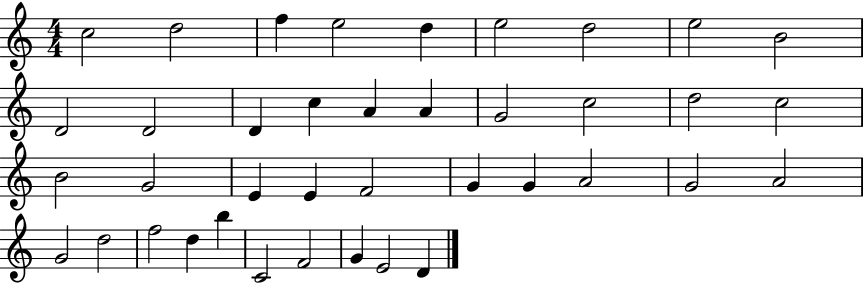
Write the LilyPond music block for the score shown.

{
  \clef treble
  \numericTimeSignature
  \time 4/4
  \key c \major
  c''2 d''2 | f''4 e''2 d''4 | e''2 d''2 | e''2 b'2 | \break d'2 d'2 | d'4 c''4 a'4 a'4 | g'2 c''2 | d''2 c''2 | \break b'2 g'2 | e'4 e'4 f'2 | g'4 g'4 a'2 | g'2 a'2 | \break g'2 d''2 | f''2 d''4 b''4 | c'2 f'2 | g'4 e'2 d'4 | \break \bar "|."
}